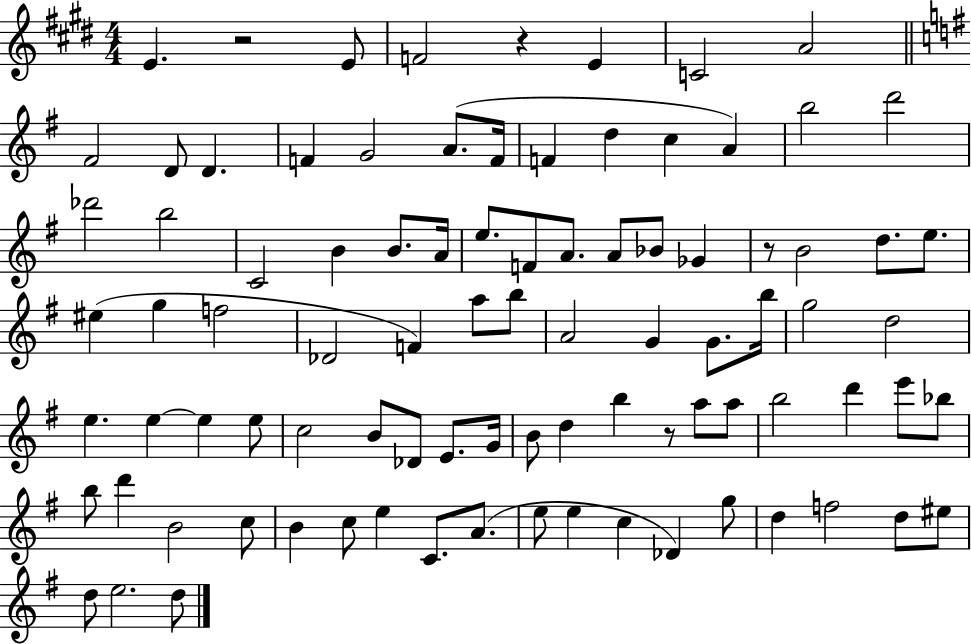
{
  \clef treble
  \numericTimeSignature
  \time 4/4
  \key e \major
  e'4. r2 e'8 | f'2 r4 e'4 | c'2 a'2 | \bar "||" \break \key g \major fis'2 d'8 d'4. | f'4 g'2 a'8.( f'16 | f'4 d''4 c''4 a'4) | b''2 d'''2 | \break des'''2 b''2 | c'2 b'4 b'8. a'16 | e''8. f'8 a'8. a'8 bes'8 ges'4 | r8 b'2 d''8. e''8. | \break eis''4( g''4 f''2 | des'2 f'4) a''8 b''8 | a'2 g'4 g'8. b''16 | g''2 d''2 | \break e''4. e''4~ e''4 e''8 | c''2 b'8 des'8 e'8. g'16 | b'8 d''4 b''4 r8 a''8 a''8 | b''2 d'''4 e'''8 bes''8 | \break b''8 d'''4 b'2 c''8 | b'4 c''8 e''4 c'8. a'8.( | e''8 e''4 c''4 des'4) g''8 | d''4 f''2 d''8 eis''8 | \break d''8 e''2. d''8 | \bar "|."
}